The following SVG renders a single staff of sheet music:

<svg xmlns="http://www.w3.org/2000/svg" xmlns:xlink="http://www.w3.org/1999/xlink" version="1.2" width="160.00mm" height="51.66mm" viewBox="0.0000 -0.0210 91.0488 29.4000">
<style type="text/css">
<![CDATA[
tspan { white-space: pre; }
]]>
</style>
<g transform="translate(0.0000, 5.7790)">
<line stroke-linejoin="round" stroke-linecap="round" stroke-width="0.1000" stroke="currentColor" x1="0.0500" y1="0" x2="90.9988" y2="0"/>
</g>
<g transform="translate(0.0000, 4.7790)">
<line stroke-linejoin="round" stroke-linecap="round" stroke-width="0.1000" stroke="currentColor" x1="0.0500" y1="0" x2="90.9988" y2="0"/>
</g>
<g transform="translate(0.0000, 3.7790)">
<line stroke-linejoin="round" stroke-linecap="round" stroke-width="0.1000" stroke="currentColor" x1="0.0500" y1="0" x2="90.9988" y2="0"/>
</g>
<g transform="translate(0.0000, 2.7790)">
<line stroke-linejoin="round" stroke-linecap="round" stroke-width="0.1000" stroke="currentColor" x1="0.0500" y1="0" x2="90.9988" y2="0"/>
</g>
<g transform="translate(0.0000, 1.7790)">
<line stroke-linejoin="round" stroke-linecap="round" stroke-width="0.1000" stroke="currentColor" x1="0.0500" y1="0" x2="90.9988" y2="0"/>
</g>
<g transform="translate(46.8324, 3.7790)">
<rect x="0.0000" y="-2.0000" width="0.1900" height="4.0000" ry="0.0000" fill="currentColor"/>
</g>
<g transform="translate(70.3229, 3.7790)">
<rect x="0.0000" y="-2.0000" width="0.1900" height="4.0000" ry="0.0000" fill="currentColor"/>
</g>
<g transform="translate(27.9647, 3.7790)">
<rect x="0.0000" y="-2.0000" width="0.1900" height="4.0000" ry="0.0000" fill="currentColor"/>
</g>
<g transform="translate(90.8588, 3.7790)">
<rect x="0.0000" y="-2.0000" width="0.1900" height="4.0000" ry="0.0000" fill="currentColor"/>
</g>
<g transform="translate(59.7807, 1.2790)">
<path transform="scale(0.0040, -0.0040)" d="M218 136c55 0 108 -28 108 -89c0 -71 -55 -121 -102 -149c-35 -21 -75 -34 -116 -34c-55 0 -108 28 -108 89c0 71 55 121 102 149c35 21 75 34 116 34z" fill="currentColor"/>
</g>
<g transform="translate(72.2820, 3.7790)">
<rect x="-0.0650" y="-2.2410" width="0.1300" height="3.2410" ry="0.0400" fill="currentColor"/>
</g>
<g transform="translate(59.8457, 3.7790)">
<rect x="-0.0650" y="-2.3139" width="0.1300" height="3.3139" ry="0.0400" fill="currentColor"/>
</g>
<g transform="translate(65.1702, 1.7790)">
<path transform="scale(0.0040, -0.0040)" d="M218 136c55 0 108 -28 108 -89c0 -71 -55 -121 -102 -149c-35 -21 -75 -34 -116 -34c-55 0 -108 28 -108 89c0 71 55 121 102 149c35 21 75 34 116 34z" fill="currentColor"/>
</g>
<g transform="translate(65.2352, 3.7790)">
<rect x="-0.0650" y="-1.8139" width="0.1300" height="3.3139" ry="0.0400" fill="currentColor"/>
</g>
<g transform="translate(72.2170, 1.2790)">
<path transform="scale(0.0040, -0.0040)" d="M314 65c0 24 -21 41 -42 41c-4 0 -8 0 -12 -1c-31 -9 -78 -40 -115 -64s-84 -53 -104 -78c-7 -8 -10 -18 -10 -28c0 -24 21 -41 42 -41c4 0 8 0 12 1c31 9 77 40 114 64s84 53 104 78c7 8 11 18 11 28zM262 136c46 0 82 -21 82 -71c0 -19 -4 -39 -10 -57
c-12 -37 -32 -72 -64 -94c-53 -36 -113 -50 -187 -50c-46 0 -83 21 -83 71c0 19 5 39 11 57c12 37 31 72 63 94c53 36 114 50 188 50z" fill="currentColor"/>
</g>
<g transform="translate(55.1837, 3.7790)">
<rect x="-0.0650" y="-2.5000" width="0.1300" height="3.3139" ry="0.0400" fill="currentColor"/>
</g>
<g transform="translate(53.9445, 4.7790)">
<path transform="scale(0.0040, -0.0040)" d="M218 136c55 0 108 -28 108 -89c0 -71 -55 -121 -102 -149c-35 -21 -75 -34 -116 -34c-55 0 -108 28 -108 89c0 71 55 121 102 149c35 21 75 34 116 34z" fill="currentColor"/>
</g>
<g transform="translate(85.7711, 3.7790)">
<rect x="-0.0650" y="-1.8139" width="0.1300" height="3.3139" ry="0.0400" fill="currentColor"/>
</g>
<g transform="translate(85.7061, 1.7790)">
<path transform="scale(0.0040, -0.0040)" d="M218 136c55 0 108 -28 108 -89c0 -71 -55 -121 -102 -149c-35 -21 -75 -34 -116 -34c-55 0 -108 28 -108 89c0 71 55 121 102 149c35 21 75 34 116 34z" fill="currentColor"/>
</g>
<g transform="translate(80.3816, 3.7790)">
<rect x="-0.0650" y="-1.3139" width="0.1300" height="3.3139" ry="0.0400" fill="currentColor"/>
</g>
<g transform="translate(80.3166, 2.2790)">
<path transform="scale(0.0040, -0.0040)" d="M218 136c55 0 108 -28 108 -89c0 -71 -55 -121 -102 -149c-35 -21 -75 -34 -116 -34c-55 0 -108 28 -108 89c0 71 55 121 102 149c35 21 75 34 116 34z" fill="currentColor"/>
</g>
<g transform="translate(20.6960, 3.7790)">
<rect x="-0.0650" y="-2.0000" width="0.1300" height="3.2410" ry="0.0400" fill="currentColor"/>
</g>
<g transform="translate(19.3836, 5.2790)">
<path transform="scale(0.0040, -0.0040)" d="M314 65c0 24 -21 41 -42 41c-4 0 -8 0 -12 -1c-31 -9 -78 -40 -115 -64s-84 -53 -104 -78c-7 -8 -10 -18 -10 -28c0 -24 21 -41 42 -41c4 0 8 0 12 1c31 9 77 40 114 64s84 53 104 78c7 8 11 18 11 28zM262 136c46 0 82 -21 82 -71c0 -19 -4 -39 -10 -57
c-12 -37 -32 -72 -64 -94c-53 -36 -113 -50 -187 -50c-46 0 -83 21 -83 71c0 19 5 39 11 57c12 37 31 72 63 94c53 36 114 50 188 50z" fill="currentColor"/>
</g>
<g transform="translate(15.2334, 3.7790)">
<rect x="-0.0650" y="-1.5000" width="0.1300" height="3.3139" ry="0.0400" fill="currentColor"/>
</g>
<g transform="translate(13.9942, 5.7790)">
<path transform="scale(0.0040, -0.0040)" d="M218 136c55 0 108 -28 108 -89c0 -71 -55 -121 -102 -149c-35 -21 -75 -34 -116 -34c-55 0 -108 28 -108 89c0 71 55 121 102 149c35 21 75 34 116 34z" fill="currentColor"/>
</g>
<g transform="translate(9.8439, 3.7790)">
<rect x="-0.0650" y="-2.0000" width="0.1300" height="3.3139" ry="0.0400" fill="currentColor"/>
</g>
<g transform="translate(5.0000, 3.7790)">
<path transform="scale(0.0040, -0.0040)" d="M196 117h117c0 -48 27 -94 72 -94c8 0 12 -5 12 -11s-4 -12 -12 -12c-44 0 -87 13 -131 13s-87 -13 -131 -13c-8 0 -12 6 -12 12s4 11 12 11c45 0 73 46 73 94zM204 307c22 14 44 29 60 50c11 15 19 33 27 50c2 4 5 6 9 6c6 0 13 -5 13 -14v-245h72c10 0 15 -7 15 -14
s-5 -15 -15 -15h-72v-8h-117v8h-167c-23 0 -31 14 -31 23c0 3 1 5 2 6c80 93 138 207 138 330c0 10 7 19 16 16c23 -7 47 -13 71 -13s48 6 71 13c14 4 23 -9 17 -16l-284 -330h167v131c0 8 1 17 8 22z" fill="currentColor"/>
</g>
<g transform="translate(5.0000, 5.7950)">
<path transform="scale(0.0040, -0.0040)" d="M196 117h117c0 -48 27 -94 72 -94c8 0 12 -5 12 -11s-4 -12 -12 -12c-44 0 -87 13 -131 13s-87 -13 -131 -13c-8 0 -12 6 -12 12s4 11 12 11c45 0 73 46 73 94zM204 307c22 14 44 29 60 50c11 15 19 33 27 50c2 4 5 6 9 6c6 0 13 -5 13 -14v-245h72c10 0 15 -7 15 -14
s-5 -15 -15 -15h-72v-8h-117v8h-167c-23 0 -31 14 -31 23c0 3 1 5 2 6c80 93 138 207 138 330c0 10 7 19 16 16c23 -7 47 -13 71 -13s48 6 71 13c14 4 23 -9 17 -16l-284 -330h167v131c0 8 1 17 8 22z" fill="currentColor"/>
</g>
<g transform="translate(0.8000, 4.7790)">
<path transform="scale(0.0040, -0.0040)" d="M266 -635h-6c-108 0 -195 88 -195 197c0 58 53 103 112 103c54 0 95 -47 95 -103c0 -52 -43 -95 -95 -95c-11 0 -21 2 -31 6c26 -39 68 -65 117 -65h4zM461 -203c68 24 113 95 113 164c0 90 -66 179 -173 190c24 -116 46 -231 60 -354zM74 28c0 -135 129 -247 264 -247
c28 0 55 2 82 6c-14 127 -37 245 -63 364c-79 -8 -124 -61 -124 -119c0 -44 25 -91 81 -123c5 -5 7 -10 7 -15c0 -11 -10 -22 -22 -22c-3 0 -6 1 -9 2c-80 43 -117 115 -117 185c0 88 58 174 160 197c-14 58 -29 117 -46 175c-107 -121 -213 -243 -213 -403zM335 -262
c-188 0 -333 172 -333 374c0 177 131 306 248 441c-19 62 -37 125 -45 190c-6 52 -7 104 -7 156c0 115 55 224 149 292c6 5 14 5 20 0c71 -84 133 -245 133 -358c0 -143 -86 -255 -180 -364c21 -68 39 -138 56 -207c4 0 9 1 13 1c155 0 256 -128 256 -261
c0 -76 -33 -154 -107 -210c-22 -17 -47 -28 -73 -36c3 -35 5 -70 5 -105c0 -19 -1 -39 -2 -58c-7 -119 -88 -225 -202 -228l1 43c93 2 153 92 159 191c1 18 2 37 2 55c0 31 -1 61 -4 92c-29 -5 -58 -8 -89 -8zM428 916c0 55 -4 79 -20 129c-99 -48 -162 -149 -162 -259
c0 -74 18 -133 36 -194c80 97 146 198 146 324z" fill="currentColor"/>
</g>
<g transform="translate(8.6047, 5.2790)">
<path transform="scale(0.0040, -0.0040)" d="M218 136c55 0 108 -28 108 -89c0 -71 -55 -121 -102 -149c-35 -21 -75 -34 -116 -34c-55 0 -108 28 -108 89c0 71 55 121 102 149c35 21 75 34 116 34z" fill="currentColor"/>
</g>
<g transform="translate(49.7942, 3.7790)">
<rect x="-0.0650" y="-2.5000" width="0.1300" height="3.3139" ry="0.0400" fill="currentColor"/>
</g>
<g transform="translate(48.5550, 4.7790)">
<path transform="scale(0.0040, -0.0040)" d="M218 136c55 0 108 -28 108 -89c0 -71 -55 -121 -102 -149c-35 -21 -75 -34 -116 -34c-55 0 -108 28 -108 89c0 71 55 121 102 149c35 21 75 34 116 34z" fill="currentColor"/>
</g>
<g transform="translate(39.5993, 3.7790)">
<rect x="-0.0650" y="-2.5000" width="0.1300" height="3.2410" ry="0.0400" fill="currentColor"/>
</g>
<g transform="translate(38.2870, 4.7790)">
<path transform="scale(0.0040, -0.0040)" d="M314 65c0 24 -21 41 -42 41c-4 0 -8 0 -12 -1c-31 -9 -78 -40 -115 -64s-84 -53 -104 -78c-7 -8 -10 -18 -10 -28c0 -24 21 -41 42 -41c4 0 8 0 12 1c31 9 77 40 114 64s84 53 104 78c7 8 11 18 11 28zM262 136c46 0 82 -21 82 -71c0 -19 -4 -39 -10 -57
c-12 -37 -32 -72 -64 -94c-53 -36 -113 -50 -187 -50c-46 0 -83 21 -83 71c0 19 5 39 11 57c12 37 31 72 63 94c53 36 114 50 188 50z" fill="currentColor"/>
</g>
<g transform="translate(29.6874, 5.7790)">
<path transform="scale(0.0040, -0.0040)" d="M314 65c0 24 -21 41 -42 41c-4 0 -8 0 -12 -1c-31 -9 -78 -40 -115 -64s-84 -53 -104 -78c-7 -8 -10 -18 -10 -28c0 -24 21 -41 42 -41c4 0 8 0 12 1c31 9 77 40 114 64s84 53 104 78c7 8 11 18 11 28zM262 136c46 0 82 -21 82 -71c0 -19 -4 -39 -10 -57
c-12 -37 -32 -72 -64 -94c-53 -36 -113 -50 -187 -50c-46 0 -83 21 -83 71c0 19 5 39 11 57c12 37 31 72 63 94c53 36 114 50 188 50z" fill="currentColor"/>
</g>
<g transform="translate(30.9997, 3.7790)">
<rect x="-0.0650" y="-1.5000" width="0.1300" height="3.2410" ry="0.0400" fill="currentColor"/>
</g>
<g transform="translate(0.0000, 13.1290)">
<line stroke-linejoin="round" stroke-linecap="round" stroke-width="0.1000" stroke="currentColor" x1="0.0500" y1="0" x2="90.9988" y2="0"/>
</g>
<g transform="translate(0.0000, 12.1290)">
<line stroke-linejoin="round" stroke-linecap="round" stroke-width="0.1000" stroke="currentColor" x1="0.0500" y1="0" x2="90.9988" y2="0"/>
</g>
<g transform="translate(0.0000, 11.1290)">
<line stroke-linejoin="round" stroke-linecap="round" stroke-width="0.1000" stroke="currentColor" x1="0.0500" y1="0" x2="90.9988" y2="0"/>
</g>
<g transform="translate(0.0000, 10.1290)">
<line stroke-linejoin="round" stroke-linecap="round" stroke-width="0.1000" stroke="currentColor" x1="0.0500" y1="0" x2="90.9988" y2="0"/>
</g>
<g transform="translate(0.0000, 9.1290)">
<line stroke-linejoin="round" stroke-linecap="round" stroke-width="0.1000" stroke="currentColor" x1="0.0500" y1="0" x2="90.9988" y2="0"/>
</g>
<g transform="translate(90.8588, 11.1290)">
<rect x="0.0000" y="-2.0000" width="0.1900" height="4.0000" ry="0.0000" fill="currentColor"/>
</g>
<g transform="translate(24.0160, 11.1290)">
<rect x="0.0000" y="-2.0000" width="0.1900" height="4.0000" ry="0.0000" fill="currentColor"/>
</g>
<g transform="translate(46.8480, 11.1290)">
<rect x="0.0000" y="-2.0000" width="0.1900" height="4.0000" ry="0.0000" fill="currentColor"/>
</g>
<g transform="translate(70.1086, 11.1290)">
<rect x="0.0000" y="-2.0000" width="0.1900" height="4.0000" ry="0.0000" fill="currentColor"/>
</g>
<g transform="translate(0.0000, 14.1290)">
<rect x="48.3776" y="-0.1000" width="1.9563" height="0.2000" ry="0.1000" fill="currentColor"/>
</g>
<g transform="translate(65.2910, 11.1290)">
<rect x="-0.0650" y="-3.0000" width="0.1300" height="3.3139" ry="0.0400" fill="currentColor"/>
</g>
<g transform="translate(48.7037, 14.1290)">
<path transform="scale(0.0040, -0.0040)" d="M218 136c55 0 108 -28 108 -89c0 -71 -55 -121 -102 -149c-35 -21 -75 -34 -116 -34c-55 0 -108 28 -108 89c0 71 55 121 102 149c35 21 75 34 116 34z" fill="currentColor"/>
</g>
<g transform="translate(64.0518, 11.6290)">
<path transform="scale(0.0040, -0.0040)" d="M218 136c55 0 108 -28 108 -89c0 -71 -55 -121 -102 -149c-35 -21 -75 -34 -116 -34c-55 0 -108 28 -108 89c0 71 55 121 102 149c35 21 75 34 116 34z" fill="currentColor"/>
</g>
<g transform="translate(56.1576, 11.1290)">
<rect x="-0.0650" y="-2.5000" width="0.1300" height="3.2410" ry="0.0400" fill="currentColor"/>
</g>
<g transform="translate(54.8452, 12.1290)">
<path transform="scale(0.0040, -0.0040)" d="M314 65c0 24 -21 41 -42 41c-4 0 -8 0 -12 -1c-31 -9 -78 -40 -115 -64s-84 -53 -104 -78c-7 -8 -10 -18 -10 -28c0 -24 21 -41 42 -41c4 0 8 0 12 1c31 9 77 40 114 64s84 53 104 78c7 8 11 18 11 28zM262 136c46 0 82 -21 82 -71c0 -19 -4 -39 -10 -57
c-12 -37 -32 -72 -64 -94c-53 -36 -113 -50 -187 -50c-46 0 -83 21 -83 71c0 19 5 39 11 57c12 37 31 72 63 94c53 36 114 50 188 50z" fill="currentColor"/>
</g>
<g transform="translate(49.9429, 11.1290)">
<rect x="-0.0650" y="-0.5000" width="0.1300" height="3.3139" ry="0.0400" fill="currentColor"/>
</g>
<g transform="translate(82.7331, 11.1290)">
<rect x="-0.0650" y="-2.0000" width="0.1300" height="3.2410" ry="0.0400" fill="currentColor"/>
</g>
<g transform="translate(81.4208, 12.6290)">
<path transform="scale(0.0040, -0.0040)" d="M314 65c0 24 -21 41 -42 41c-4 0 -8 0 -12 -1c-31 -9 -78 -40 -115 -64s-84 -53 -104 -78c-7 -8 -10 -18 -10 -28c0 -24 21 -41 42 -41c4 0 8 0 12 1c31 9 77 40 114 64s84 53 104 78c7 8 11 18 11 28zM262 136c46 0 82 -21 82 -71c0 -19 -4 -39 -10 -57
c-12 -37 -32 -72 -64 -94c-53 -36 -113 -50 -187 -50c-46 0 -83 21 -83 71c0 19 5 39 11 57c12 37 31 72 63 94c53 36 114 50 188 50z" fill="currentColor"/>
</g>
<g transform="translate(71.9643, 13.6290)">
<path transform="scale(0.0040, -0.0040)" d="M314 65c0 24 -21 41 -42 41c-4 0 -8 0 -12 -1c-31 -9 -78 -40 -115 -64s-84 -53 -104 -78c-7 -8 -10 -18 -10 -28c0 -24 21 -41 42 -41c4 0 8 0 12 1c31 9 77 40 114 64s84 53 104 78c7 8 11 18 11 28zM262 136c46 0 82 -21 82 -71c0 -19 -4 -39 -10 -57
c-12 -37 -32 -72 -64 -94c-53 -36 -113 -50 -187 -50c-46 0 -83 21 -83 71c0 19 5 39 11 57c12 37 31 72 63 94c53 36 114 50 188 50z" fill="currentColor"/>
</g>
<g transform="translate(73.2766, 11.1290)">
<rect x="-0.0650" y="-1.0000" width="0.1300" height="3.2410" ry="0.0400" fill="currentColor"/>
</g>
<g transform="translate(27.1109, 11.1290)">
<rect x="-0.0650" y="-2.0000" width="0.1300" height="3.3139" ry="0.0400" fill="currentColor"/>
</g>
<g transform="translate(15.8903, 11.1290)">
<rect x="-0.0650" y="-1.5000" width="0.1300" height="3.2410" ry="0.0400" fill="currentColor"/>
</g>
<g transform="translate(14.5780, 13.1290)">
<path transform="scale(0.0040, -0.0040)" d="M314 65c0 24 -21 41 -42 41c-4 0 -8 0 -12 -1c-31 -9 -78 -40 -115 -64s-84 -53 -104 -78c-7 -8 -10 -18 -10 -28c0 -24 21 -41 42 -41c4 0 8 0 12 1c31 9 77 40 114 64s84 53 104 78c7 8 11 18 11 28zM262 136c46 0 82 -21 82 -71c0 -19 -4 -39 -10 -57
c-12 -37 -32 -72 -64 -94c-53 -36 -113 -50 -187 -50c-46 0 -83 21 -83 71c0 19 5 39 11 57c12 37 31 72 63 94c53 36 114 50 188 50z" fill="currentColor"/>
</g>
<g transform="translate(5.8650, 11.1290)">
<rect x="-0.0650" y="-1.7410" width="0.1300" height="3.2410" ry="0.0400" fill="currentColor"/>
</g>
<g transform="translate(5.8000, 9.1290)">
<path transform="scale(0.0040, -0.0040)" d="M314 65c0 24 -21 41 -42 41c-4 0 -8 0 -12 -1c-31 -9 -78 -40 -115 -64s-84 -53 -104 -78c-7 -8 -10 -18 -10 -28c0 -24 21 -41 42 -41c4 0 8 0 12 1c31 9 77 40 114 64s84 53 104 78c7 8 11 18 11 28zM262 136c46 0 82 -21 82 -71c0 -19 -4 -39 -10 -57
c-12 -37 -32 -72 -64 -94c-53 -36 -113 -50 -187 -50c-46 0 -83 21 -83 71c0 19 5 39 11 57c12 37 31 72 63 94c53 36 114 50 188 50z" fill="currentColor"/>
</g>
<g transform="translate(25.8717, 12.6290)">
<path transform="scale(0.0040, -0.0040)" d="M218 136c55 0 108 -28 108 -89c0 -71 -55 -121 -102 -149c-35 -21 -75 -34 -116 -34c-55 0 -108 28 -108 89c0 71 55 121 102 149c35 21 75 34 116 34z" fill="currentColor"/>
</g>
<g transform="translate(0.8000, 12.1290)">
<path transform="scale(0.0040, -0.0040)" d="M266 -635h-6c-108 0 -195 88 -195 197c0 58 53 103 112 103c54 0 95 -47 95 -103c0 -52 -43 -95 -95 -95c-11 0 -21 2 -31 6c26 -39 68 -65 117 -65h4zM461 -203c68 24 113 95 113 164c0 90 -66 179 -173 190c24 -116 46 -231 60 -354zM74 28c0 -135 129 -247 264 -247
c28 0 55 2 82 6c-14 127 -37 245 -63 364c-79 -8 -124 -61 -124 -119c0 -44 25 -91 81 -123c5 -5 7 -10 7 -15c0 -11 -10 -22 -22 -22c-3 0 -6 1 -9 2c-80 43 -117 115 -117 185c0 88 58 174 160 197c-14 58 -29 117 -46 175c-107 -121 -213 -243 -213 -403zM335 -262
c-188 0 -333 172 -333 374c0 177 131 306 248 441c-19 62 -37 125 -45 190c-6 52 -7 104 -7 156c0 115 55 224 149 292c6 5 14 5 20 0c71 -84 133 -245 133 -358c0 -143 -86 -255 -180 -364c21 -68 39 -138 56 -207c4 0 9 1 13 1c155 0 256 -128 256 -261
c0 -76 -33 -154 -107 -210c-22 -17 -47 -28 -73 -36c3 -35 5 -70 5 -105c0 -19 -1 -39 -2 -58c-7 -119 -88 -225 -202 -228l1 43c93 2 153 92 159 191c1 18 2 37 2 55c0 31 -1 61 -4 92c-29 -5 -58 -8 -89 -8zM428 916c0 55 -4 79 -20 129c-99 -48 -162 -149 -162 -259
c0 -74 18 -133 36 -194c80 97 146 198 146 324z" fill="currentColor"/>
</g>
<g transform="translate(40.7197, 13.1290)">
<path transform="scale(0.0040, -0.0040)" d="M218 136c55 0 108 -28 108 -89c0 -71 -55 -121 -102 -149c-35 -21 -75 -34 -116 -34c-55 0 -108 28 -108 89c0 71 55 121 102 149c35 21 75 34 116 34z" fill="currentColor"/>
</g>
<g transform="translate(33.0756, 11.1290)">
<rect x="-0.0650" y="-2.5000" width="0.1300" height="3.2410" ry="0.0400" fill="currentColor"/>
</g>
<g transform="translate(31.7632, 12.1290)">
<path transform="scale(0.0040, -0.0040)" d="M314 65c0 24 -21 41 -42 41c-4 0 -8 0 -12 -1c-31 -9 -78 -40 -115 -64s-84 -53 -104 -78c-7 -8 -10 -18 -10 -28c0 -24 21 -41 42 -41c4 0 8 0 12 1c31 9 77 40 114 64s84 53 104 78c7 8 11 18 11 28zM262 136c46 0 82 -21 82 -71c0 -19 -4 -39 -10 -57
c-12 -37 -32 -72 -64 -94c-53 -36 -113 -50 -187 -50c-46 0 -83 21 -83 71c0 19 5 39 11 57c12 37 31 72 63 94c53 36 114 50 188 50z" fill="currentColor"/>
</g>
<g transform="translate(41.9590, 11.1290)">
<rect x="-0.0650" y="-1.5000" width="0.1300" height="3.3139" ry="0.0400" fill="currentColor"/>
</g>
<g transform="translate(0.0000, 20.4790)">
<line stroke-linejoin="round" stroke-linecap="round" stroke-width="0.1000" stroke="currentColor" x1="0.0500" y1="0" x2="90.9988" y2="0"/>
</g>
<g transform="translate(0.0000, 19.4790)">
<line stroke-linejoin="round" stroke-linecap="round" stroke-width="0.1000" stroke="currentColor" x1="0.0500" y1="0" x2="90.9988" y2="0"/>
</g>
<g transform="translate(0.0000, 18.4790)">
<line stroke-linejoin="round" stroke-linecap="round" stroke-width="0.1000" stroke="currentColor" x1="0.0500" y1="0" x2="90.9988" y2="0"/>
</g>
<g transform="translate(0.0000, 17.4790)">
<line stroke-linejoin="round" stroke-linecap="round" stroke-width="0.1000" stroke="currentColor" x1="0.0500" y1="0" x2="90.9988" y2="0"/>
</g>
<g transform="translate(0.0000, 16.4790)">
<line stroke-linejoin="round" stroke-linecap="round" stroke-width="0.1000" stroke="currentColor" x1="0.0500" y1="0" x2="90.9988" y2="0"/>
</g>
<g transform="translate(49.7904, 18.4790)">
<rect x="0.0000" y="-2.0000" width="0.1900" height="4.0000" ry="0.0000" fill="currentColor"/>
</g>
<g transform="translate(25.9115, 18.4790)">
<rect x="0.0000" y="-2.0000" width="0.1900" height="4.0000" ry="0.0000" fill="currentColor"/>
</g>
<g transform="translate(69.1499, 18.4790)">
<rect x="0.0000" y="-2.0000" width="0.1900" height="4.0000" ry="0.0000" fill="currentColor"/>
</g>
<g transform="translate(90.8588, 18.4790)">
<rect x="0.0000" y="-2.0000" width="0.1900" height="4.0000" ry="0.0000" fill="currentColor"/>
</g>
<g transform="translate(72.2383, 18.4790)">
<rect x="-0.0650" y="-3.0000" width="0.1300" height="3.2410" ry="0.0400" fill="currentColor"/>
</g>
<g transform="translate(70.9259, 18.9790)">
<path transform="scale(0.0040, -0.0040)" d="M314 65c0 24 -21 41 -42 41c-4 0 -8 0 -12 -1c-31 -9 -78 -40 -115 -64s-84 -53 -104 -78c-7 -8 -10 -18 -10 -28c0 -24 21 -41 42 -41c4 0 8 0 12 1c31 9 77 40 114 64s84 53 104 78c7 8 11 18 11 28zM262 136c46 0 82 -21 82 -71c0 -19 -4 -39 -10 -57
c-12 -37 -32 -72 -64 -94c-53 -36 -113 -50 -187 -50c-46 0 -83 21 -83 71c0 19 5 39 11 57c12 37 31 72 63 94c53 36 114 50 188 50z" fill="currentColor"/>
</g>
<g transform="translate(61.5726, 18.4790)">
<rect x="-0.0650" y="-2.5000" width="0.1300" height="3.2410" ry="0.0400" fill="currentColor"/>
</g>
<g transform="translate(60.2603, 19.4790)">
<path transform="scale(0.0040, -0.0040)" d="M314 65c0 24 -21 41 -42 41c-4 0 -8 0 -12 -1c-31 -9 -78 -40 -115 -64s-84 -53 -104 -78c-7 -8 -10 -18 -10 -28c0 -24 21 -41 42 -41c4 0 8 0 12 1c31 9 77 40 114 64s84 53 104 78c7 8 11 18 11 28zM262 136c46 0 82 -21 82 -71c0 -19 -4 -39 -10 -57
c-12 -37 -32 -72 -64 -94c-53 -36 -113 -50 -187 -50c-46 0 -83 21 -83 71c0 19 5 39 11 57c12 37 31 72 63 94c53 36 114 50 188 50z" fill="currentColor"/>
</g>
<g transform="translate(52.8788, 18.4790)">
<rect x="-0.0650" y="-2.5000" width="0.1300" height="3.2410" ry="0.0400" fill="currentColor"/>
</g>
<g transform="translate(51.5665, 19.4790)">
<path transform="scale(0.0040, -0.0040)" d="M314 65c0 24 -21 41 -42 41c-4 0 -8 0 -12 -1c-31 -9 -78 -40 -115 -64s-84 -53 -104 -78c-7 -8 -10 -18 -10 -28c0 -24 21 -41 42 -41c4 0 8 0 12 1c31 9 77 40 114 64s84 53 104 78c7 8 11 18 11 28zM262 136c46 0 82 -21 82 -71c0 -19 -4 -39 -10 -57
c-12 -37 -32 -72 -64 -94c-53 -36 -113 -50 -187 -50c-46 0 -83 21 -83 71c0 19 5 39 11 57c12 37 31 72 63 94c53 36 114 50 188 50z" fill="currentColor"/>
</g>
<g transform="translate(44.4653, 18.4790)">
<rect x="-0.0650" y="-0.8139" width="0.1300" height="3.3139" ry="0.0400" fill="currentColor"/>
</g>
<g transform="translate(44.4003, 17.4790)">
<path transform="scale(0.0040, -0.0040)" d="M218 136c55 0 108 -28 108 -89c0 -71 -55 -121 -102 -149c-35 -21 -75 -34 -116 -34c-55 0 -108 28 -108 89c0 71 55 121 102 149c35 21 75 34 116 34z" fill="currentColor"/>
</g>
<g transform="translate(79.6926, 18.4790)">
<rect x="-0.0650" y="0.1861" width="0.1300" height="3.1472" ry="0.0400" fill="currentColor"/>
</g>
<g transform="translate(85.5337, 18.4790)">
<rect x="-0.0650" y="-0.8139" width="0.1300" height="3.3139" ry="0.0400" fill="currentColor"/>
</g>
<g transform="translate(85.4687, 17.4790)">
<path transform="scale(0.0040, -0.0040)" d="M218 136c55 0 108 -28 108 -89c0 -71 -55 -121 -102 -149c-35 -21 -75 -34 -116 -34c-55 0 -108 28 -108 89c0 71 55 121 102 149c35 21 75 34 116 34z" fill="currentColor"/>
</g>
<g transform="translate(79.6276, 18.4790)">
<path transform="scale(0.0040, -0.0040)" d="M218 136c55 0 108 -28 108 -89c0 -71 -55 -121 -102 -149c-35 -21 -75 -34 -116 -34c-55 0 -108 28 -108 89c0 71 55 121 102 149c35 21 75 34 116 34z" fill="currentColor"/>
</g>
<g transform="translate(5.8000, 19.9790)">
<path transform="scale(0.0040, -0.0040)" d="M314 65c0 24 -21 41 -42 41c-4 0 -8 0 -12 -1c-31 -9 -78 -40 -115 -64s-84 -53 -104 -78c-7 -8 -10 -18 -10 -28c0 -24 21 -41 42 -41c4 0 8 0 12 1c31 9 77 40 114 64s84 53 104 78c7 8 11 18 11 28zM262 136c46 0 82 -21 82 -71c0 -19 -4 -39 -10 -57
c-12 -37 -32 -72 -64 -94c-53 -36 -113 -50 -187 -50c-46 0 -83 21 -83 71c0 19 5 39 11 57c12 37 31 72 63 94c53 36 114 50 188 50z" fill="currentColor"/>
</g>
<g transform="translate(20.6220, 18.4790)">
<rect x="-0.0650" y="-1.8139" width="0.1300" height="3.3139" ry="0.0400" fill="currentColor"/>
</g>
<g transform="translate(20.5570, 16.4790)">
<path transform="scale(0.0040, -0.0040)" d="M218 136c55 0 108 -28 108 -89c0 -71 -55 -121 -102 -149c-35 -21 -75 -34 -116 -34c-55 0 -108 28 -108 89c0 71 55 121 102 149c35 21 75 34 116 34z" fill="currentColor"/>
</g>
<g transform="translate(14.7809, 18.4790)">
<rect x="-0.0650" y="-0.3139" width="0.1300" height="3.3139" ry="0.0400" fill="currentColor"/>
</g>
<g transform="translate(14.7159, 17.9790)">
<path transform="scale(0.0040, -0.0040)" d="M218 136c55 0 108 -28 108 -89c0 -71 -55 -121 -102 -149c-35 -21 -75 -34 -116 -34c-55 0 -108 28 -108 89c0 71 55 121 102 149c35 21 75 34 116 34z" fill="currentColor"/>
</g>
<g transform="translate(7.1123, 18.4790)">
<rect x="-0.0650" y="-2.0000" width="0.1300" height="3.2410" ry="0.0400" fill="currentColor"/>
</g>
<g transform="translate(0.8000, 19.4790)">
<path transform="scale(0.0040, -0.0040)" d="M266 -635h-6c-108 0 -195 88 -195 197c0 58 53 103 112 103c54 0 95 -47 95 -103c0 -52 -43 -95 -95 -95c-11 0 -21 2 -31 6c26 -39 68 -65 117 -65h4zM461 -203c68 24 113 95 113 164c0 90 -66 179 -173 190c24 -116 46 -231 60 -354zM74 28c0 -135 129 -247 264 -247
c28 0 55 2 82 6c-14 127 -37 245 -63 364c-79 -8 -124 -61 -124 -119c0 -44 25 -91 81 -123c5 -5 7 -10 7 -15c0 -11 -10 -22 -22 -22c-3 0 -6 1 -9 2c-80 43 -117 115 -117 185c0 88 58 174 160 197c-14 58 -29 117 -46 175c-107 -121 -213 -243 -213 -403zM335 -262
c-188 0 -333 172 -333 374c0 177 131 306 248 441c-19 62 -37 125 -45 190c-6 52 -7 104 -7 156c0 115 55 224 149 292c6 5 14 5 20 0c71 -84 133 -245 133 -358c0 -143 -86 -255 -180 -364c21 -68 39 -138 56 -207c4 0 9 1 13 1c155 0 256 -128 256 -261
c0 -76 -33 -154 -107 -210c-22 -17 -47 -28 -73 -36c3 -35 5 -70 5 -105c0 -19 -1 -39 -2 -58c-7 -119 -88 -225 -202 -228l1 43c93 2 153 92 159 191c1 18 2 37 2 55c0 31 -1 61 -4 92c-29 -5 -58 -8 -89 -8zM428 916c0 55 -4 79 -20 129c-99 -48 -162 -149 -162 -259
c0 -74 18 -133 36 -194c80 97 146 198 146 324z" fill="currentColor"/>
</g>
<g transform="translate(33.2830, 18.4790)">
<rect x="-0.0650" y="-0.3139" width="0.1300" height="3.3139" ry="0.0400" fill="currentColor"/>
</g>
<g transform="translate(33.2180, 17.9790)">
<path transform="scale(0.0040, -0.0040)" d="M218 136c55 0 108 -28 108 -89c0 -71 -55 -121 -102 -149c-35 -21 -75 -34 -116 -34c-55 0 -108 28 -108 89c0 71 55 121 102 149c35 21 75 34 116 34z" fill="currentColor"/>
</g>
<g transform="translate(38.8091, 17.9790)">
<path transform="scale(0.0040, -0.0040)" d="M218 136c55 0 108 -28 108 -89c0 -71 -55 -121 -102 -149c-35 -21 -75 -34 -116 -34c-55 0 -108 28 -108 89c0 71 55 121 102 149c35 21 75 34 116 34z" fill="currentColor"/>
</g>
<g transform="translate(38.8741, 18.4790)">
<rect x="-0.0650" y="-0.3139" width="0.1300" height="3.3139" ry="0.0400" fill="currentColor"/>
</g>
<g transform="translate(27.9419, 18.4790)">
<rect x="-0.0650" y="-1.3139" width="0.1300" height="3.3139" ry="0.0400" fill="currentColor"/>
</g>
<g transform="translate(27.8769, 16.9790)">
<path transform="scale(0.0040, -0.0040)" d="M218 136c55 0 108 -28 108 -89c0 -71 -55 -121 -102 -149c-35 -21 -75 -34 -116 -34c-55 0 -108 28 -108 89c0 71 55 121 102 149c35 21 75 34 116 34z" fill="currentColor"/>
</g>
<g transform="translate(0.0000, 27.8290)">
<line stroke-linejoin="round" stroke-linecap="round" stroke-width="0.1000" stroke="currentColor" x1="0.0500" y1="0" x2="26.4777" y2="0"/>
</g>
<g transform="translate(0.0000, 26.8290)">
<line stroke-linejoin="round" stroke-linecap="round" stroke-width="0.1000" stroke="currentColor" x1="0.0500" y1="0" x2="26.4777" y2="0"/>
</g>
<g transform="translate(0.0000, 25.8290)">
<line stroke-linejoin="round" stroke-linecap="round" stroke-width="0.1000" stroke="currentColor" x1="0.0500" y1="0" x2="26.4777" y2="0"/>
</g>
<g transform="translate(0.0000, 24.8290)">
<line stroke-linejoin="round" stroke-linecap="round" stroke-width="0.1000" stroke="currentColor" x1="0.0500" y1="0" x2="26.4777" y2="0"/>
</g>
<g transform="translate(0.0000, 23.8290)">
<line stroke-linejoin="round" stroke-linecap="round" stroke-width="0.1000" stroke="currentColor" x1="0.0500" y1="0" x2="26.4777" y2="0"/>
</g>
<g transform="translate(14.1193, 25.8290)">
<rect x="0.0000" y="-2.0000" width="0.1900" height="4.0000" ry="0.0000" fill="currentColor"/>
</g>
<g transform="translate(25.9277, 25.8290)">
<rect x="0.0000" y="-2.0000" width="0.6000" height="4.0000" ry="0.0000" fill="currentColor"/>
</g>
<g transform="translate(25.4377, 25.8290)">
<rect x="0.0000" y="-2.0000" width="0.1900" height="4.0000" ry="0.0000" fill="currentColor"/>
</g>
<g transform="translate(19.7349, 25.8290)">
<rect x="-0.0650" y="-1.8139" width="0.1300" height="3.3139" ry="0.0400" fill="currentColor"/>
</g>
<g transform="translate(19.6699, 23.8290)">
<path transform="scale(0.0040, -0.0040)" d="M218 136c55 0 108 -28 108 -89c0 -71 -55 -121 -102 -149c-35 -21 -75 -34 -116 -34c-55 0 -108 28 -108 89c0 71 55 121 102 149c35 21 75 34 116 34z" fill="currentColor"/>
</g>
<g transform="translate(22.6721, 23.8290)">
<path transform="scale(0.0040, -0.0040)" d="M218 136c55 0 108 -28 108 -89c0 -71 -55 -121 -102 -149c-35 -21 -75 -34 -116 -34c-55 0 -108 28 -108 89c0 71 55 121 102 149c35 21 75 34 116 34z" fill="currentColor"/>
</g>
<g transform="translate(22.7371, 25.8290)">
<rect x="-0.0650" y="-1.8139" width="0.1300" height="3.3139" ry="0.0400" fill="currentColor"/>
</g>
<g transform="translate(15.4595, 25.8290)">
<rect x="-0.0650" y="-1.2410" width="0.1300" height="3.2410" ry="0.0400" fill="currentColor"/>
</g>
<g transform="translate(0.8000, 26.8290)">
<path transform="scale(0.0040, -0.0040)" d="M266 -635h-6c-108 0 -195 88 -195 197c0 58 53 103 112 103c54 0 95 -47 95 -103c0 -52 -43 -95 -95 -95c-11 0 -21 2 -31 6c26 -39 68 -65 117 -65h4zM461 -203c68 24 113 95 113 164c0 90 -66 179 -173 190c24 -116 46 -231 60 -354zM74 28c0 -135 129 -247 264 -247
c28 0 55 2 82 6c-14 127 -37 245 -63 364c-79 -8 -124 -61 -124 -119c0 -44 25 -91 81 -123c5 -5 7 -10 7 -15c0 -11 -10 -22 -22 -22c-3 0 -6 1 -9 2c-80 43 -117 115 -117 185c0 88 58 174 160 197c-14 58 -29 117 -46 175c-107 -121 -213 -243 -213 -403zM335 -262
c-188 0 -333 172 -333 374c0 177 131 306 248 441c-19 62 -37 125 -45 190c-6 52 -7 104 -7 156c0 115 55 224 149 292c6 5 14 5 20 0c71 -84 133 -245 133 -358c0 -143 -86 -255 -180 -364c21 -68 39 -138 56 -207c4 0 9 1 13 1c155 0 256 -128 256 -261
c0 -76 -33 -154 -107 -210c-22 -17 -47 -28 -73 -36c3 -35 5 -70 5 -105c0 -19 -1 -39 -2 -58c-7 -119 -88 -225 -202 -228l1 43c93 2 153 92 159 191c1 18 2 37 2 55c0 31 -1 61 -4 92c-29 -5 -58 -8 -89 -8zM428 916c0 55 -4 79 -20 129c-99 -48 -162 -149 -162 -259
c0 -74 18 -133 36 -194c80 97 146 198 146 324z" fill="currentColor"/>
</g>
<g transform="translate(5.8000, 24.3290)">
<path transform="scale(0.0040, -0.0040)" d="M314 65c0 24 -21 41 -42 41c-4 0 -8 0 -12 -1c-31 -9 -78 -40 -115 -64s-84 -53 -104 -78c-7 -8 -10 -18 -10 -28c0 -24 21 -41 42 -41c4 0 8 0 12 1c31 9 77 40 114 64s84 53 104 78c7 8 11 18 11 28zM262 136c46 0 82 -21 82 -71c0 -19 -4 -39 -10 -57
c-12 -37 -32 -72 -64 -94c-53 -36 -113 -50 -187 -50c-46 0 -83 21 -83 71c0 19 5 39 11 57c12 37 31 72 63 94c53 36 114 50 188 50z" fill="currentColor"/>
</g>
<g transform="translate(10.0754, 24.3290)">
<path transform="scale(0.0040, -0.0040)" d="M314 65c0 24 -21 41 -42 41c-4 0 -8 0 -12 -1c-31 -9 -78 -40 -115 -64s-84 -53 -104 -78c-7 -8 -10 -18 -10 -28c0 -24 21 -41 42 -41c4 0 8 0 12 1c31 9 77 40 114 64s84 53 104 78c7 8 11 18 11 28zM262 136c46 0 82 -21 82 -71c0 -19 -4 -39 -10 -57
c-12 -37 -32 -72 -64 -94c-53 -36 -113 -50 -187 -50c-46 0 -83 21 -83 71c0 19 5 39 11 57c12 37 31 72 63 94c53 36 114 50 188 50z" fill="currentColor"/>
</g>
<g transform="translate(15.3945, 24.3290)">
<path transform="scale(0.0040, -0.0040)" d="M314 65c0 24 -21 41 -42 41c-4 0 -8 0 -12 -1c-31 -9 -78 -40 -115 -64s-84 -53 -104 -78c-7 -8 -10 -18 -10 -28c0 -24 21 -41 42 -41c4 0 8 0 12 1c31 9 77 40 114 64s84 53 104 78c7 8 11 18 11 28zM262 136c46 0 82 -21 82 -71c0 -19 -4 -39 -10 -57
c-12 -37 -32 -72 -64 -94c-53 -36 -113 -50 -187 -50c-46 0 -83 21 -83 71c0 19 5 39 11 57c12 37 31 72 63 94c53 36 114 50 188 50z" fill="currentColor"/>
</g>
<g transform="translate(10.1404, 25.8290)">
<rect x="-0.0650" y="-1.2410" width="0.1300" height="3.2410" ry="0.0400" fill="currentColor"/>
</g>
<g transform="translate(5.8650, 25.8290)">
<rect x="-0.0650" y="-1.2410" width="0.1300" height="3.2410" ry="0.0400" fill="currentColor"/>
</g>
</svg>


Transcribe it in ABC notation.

X:1
T:
M:4/4
L:1/8
K:C
F2 E2 F4 | E4 G4 | G2 G2 g2 f2 | g4 e2 f2 |
f4 E4 | F2 G4 E2 | C2 G4 A2 | D4 F4 |
F4 c2 f2 | e2 c2 c2 d2 | G4 G4 | A4 B2 d2 |
e4 e4 | e4 f2 f2 |]